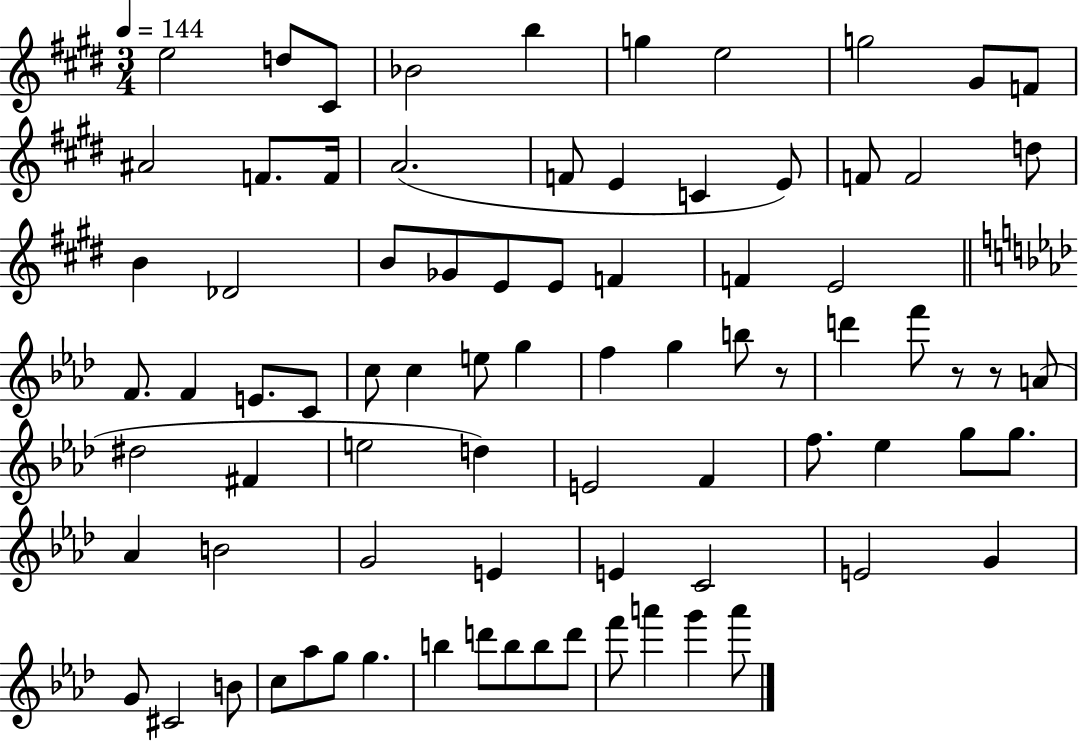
X:1
T:
M:3/4
L:1/8
Q:1/4=144
K:E
e4 =d C | _B4 =b2 | =g2 e4 | =g4 ^G =F |
^A4 =F3/2 =F/2 | (A6 | =F E2 =C2 E) | =F =F4 =d |
B2 _D4 | B _G E E =F2 | =F2 E4 ||
K:Ab
F3/2 F2 =E3/2 C | c c2 =e g2 | f2 g2 =b z | =d'2 f' z z (=A |
^d4 ^F2 | =e4 =d2) | =E4 F2 | f3/2 e2 g g3/2 |
A2 =B4 | G4 =E2 | =E2 C4 | =E4 G2 |
G ^C4 =B | c a g g3 | =b2 =d' =b =b =d' | f' =a'2 g'2 =a' |]